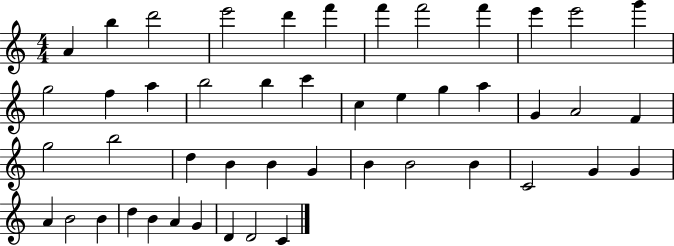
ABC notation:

X:1
T:
M:4/4
L:1/8
K:C
A2 b2 d'4 | e'4 d'2 f'2 | f'2 f'4 f'2 | e'2 e'4 g'2 |
g4 f2 a2 | b4 b2 c'2 | c2 e2 g2 a2 | G2 A4 F2 |
g4 b4 | d2 B2 B2 G2 | B2 B4 B2 | C4 G2 G2 |
A2 B4 B2 | d2 B2 A2 G2 | D2 D4 C2 |]